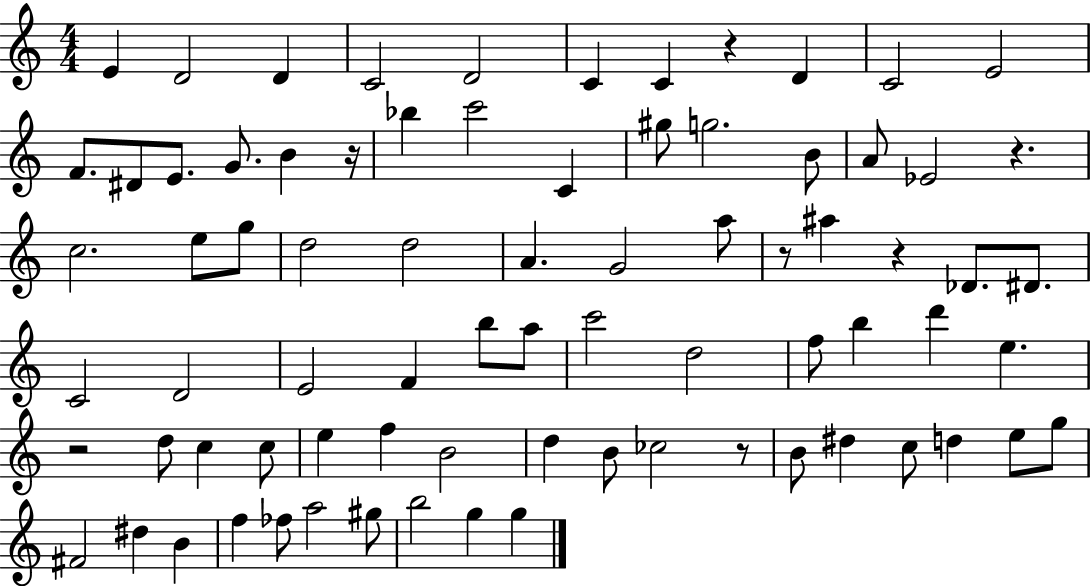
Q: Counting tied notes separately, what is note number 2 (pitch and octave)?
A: D4